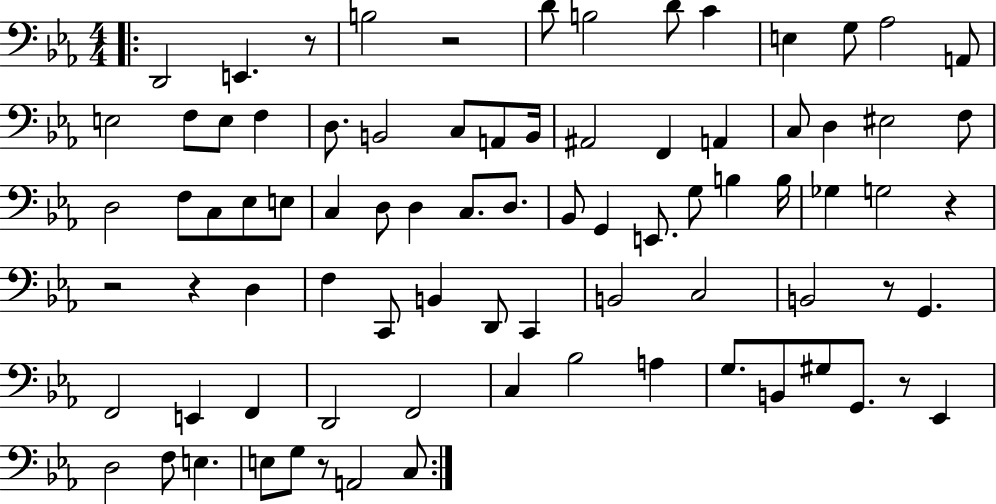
{
  \clef bass
  \numericTimeSignature
  \time 4/4
  \key ees \major
  \repeat volta 2 { \bar ".|:" d,2 e,4. r8 | b2 r2 | d'8 b2 d'8 c'4 | e4 g8 aes2 a,8 | \break e2 f8 e8 f4 | d8. b,2 c8 a,8 b,16 | ais,2 f,4 a,4 | c8 d4 eis2 f8 | \break d2 f8 c8 ees8 e8 | c4 d8 d4 c8. d8. | bes,8 g,4 e,8. g8 b4 b16 | ges4 g2 r4 | \break r2 r4 d4 | f4 c,8 b,4 d,8 c,4 | b,2 c2 | b,2 r8 g,4. | \break f,2 e,4 f,4 | d,2 f,2 | c4 bes2 a4 | g8. b,8 gis8 g,8. r8 ees,4 | \break d2 f8 e4. | e8 g8 r8 a,2 c8 | }
}